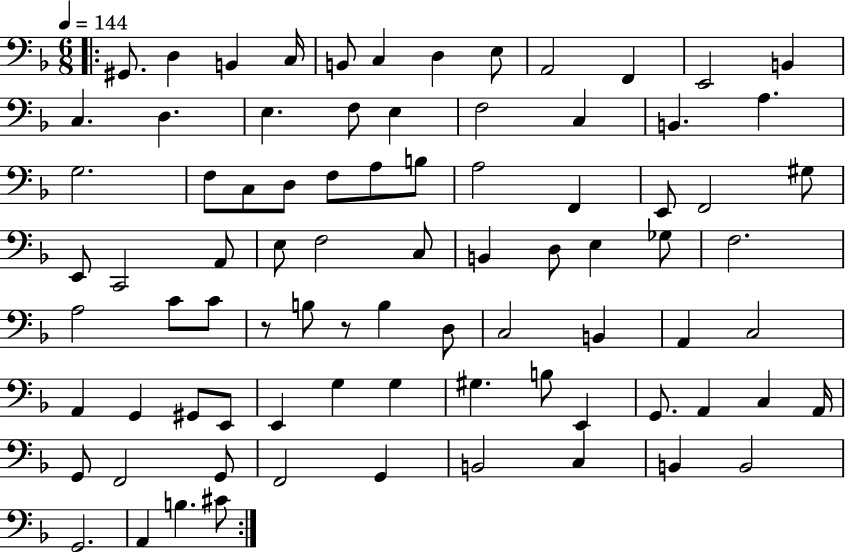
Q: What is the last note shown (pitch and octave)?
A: C#4